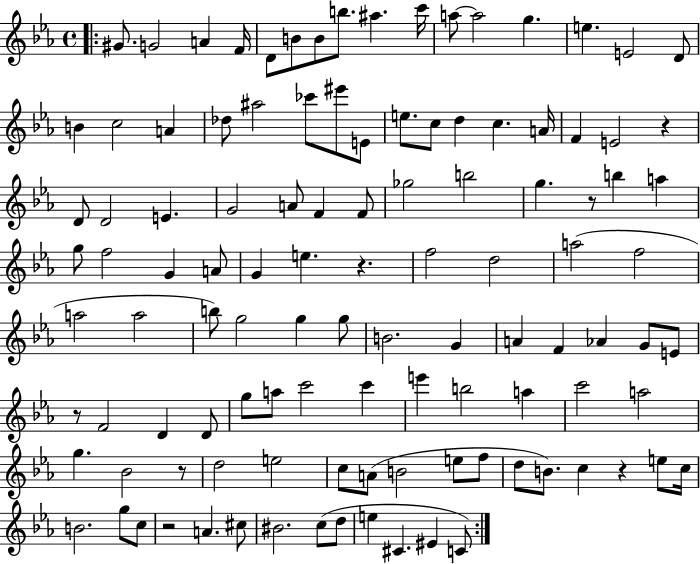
{
  \clef treble
  \time 4/4
  \defaultTimeSignature
  \key ees \major
  \repeat volta 2 { \bar ".|:" gis'8. g'2 a'4 f'16 | d'8 b'8 b'8 b''8. ais''4. c'''16 | a''8~ a''2 g''4. | e''4. e'2 d'8 | \break b'4 c''2 a'4 | des''8 ais''2 ces'''8 eis'''8 e'8 | e''8. c''8 d''4 c''4. a'16 | f'4 e'2 r4 | \break d'8 d'2 e'4. | g'2 a'8 f'4 f'8 | ges''2 b''2 | g''4. r8 b''4 a''4 | \break g''8 f''2 g'4 a'8 | g'4 e''4. r4. | f''2 d''2 | a''2( f''2 | \break a''2 a''2 | b''8) g''2 g''4 g''8 | b'2. g'4 | a'4 f'4 aes'4 g'8 e'8 | \break r8 f'2 d'4 d'8 | g''8 a''8 c'''2 c'''4 | e'''4 b''2 a''4 | c'''2 a''2 | \break g''4. bes'2 r8 | d''2 e''2 | c''8 a'8( b'2 e''8 f''8 | d''8 b'8.) c''4 r4 e''8 c''16 | \break b'2. g''8 c''8 | r2 a'4. cis''8 | bis'2. c''8( d''8 | e''4 cis'4. eis'4 c'8) | \break }
}